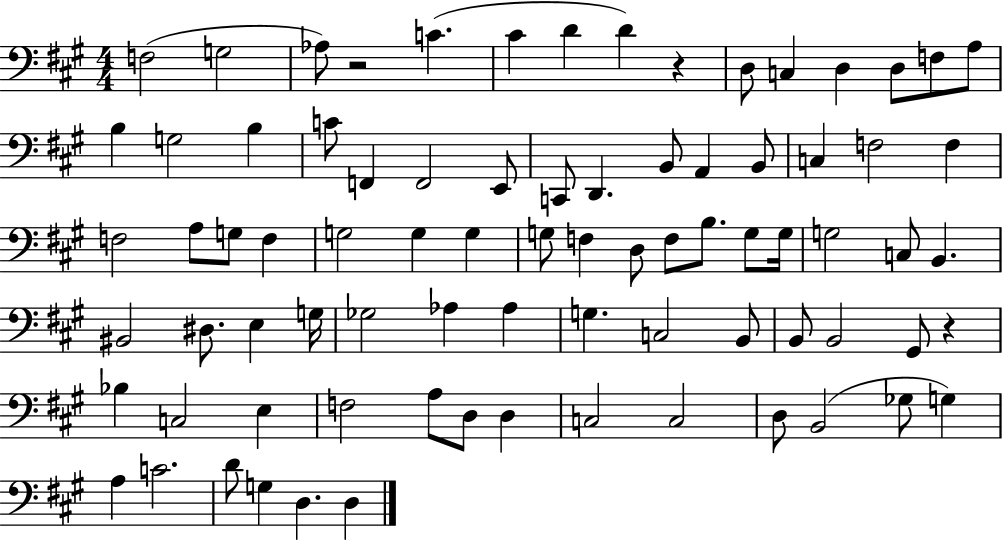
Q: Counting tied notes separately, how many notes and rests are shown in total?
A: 80